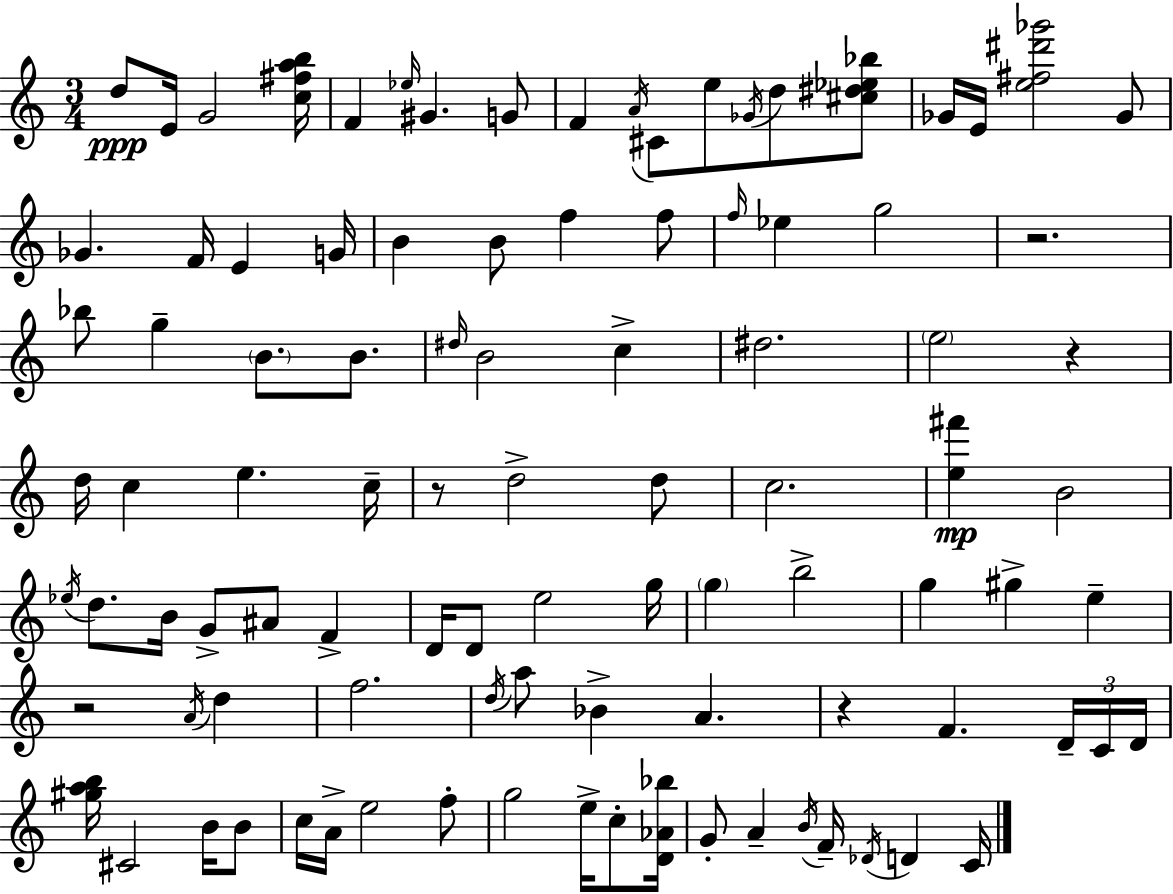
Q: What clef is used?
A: treble